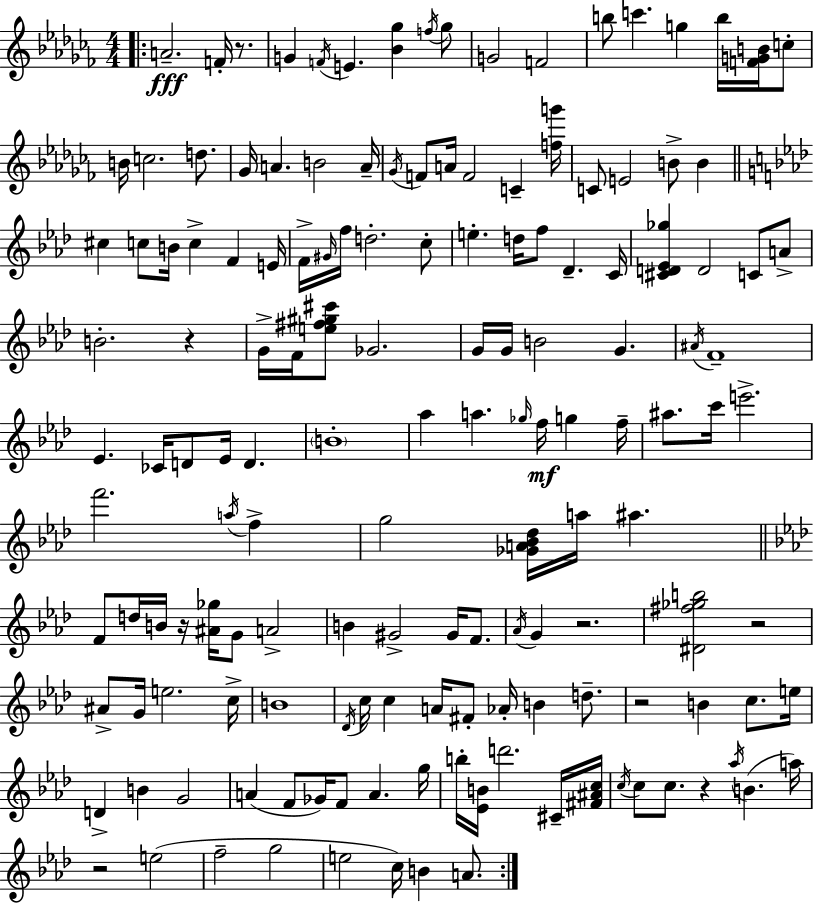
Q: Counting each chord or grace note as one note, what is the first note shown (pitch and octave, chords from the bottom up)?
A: A4